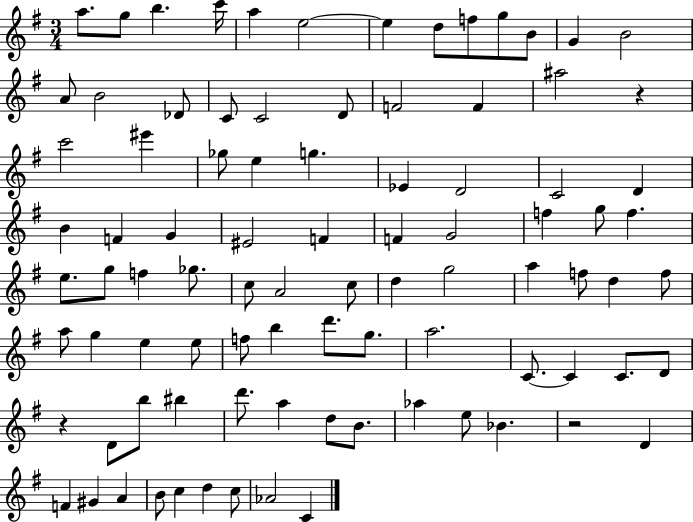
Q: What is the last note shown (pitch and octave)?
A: C4